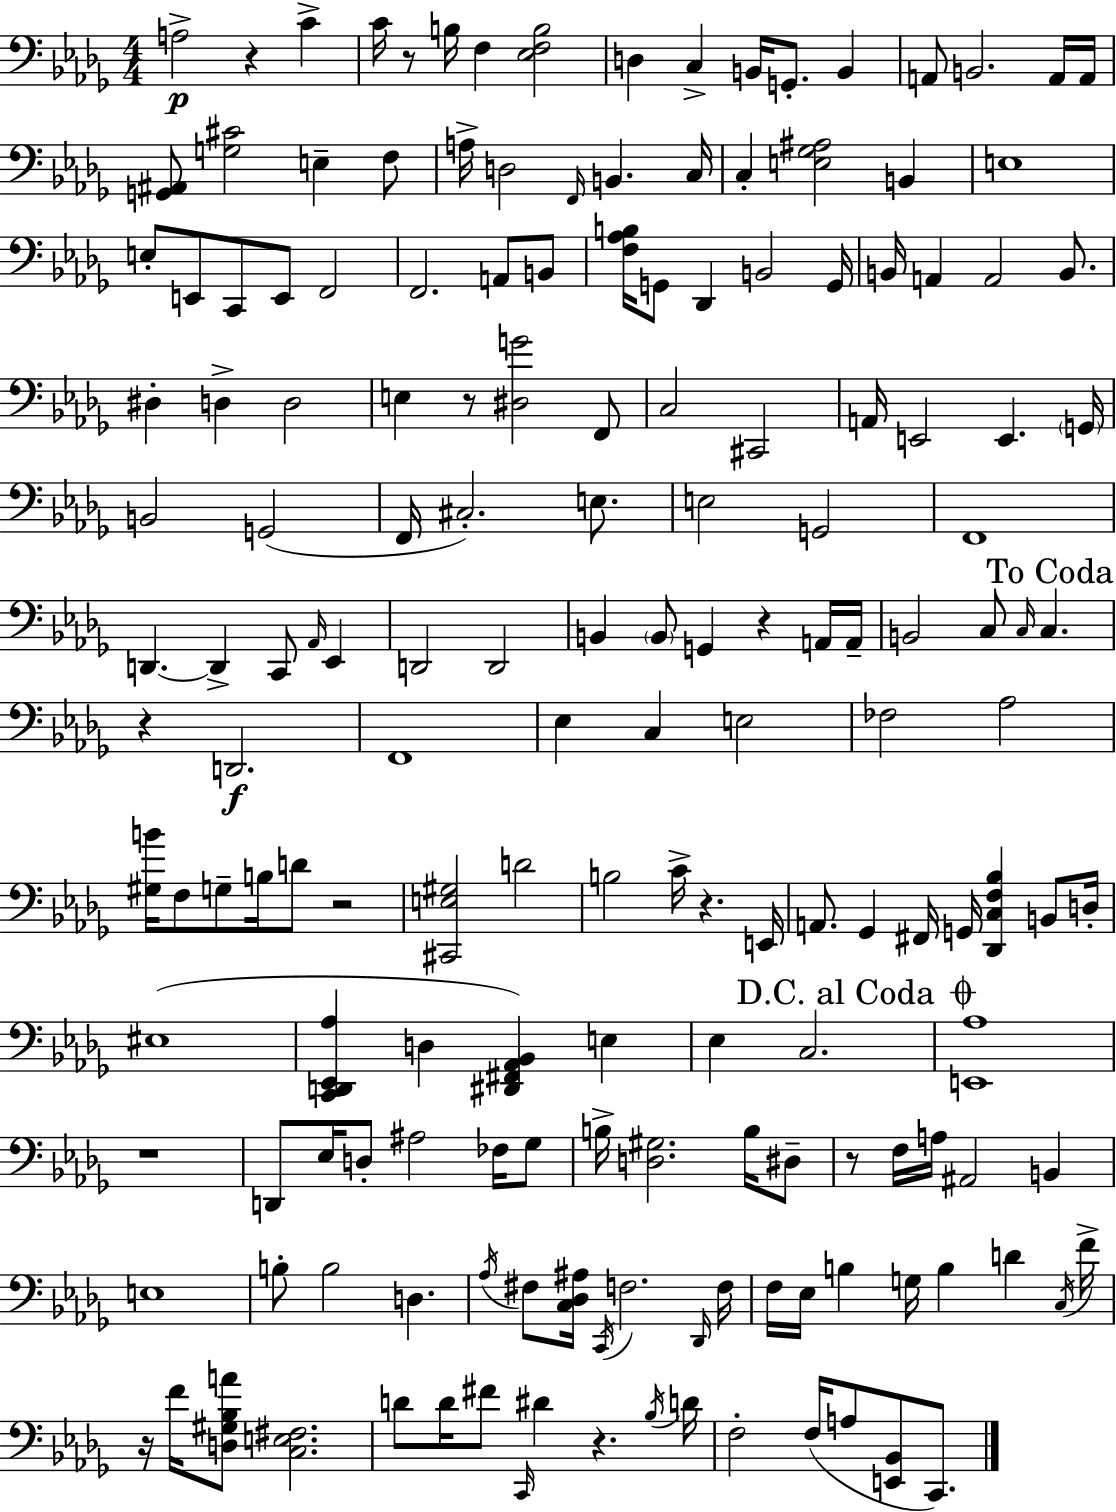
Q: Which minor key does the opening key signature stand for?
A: Bb minor